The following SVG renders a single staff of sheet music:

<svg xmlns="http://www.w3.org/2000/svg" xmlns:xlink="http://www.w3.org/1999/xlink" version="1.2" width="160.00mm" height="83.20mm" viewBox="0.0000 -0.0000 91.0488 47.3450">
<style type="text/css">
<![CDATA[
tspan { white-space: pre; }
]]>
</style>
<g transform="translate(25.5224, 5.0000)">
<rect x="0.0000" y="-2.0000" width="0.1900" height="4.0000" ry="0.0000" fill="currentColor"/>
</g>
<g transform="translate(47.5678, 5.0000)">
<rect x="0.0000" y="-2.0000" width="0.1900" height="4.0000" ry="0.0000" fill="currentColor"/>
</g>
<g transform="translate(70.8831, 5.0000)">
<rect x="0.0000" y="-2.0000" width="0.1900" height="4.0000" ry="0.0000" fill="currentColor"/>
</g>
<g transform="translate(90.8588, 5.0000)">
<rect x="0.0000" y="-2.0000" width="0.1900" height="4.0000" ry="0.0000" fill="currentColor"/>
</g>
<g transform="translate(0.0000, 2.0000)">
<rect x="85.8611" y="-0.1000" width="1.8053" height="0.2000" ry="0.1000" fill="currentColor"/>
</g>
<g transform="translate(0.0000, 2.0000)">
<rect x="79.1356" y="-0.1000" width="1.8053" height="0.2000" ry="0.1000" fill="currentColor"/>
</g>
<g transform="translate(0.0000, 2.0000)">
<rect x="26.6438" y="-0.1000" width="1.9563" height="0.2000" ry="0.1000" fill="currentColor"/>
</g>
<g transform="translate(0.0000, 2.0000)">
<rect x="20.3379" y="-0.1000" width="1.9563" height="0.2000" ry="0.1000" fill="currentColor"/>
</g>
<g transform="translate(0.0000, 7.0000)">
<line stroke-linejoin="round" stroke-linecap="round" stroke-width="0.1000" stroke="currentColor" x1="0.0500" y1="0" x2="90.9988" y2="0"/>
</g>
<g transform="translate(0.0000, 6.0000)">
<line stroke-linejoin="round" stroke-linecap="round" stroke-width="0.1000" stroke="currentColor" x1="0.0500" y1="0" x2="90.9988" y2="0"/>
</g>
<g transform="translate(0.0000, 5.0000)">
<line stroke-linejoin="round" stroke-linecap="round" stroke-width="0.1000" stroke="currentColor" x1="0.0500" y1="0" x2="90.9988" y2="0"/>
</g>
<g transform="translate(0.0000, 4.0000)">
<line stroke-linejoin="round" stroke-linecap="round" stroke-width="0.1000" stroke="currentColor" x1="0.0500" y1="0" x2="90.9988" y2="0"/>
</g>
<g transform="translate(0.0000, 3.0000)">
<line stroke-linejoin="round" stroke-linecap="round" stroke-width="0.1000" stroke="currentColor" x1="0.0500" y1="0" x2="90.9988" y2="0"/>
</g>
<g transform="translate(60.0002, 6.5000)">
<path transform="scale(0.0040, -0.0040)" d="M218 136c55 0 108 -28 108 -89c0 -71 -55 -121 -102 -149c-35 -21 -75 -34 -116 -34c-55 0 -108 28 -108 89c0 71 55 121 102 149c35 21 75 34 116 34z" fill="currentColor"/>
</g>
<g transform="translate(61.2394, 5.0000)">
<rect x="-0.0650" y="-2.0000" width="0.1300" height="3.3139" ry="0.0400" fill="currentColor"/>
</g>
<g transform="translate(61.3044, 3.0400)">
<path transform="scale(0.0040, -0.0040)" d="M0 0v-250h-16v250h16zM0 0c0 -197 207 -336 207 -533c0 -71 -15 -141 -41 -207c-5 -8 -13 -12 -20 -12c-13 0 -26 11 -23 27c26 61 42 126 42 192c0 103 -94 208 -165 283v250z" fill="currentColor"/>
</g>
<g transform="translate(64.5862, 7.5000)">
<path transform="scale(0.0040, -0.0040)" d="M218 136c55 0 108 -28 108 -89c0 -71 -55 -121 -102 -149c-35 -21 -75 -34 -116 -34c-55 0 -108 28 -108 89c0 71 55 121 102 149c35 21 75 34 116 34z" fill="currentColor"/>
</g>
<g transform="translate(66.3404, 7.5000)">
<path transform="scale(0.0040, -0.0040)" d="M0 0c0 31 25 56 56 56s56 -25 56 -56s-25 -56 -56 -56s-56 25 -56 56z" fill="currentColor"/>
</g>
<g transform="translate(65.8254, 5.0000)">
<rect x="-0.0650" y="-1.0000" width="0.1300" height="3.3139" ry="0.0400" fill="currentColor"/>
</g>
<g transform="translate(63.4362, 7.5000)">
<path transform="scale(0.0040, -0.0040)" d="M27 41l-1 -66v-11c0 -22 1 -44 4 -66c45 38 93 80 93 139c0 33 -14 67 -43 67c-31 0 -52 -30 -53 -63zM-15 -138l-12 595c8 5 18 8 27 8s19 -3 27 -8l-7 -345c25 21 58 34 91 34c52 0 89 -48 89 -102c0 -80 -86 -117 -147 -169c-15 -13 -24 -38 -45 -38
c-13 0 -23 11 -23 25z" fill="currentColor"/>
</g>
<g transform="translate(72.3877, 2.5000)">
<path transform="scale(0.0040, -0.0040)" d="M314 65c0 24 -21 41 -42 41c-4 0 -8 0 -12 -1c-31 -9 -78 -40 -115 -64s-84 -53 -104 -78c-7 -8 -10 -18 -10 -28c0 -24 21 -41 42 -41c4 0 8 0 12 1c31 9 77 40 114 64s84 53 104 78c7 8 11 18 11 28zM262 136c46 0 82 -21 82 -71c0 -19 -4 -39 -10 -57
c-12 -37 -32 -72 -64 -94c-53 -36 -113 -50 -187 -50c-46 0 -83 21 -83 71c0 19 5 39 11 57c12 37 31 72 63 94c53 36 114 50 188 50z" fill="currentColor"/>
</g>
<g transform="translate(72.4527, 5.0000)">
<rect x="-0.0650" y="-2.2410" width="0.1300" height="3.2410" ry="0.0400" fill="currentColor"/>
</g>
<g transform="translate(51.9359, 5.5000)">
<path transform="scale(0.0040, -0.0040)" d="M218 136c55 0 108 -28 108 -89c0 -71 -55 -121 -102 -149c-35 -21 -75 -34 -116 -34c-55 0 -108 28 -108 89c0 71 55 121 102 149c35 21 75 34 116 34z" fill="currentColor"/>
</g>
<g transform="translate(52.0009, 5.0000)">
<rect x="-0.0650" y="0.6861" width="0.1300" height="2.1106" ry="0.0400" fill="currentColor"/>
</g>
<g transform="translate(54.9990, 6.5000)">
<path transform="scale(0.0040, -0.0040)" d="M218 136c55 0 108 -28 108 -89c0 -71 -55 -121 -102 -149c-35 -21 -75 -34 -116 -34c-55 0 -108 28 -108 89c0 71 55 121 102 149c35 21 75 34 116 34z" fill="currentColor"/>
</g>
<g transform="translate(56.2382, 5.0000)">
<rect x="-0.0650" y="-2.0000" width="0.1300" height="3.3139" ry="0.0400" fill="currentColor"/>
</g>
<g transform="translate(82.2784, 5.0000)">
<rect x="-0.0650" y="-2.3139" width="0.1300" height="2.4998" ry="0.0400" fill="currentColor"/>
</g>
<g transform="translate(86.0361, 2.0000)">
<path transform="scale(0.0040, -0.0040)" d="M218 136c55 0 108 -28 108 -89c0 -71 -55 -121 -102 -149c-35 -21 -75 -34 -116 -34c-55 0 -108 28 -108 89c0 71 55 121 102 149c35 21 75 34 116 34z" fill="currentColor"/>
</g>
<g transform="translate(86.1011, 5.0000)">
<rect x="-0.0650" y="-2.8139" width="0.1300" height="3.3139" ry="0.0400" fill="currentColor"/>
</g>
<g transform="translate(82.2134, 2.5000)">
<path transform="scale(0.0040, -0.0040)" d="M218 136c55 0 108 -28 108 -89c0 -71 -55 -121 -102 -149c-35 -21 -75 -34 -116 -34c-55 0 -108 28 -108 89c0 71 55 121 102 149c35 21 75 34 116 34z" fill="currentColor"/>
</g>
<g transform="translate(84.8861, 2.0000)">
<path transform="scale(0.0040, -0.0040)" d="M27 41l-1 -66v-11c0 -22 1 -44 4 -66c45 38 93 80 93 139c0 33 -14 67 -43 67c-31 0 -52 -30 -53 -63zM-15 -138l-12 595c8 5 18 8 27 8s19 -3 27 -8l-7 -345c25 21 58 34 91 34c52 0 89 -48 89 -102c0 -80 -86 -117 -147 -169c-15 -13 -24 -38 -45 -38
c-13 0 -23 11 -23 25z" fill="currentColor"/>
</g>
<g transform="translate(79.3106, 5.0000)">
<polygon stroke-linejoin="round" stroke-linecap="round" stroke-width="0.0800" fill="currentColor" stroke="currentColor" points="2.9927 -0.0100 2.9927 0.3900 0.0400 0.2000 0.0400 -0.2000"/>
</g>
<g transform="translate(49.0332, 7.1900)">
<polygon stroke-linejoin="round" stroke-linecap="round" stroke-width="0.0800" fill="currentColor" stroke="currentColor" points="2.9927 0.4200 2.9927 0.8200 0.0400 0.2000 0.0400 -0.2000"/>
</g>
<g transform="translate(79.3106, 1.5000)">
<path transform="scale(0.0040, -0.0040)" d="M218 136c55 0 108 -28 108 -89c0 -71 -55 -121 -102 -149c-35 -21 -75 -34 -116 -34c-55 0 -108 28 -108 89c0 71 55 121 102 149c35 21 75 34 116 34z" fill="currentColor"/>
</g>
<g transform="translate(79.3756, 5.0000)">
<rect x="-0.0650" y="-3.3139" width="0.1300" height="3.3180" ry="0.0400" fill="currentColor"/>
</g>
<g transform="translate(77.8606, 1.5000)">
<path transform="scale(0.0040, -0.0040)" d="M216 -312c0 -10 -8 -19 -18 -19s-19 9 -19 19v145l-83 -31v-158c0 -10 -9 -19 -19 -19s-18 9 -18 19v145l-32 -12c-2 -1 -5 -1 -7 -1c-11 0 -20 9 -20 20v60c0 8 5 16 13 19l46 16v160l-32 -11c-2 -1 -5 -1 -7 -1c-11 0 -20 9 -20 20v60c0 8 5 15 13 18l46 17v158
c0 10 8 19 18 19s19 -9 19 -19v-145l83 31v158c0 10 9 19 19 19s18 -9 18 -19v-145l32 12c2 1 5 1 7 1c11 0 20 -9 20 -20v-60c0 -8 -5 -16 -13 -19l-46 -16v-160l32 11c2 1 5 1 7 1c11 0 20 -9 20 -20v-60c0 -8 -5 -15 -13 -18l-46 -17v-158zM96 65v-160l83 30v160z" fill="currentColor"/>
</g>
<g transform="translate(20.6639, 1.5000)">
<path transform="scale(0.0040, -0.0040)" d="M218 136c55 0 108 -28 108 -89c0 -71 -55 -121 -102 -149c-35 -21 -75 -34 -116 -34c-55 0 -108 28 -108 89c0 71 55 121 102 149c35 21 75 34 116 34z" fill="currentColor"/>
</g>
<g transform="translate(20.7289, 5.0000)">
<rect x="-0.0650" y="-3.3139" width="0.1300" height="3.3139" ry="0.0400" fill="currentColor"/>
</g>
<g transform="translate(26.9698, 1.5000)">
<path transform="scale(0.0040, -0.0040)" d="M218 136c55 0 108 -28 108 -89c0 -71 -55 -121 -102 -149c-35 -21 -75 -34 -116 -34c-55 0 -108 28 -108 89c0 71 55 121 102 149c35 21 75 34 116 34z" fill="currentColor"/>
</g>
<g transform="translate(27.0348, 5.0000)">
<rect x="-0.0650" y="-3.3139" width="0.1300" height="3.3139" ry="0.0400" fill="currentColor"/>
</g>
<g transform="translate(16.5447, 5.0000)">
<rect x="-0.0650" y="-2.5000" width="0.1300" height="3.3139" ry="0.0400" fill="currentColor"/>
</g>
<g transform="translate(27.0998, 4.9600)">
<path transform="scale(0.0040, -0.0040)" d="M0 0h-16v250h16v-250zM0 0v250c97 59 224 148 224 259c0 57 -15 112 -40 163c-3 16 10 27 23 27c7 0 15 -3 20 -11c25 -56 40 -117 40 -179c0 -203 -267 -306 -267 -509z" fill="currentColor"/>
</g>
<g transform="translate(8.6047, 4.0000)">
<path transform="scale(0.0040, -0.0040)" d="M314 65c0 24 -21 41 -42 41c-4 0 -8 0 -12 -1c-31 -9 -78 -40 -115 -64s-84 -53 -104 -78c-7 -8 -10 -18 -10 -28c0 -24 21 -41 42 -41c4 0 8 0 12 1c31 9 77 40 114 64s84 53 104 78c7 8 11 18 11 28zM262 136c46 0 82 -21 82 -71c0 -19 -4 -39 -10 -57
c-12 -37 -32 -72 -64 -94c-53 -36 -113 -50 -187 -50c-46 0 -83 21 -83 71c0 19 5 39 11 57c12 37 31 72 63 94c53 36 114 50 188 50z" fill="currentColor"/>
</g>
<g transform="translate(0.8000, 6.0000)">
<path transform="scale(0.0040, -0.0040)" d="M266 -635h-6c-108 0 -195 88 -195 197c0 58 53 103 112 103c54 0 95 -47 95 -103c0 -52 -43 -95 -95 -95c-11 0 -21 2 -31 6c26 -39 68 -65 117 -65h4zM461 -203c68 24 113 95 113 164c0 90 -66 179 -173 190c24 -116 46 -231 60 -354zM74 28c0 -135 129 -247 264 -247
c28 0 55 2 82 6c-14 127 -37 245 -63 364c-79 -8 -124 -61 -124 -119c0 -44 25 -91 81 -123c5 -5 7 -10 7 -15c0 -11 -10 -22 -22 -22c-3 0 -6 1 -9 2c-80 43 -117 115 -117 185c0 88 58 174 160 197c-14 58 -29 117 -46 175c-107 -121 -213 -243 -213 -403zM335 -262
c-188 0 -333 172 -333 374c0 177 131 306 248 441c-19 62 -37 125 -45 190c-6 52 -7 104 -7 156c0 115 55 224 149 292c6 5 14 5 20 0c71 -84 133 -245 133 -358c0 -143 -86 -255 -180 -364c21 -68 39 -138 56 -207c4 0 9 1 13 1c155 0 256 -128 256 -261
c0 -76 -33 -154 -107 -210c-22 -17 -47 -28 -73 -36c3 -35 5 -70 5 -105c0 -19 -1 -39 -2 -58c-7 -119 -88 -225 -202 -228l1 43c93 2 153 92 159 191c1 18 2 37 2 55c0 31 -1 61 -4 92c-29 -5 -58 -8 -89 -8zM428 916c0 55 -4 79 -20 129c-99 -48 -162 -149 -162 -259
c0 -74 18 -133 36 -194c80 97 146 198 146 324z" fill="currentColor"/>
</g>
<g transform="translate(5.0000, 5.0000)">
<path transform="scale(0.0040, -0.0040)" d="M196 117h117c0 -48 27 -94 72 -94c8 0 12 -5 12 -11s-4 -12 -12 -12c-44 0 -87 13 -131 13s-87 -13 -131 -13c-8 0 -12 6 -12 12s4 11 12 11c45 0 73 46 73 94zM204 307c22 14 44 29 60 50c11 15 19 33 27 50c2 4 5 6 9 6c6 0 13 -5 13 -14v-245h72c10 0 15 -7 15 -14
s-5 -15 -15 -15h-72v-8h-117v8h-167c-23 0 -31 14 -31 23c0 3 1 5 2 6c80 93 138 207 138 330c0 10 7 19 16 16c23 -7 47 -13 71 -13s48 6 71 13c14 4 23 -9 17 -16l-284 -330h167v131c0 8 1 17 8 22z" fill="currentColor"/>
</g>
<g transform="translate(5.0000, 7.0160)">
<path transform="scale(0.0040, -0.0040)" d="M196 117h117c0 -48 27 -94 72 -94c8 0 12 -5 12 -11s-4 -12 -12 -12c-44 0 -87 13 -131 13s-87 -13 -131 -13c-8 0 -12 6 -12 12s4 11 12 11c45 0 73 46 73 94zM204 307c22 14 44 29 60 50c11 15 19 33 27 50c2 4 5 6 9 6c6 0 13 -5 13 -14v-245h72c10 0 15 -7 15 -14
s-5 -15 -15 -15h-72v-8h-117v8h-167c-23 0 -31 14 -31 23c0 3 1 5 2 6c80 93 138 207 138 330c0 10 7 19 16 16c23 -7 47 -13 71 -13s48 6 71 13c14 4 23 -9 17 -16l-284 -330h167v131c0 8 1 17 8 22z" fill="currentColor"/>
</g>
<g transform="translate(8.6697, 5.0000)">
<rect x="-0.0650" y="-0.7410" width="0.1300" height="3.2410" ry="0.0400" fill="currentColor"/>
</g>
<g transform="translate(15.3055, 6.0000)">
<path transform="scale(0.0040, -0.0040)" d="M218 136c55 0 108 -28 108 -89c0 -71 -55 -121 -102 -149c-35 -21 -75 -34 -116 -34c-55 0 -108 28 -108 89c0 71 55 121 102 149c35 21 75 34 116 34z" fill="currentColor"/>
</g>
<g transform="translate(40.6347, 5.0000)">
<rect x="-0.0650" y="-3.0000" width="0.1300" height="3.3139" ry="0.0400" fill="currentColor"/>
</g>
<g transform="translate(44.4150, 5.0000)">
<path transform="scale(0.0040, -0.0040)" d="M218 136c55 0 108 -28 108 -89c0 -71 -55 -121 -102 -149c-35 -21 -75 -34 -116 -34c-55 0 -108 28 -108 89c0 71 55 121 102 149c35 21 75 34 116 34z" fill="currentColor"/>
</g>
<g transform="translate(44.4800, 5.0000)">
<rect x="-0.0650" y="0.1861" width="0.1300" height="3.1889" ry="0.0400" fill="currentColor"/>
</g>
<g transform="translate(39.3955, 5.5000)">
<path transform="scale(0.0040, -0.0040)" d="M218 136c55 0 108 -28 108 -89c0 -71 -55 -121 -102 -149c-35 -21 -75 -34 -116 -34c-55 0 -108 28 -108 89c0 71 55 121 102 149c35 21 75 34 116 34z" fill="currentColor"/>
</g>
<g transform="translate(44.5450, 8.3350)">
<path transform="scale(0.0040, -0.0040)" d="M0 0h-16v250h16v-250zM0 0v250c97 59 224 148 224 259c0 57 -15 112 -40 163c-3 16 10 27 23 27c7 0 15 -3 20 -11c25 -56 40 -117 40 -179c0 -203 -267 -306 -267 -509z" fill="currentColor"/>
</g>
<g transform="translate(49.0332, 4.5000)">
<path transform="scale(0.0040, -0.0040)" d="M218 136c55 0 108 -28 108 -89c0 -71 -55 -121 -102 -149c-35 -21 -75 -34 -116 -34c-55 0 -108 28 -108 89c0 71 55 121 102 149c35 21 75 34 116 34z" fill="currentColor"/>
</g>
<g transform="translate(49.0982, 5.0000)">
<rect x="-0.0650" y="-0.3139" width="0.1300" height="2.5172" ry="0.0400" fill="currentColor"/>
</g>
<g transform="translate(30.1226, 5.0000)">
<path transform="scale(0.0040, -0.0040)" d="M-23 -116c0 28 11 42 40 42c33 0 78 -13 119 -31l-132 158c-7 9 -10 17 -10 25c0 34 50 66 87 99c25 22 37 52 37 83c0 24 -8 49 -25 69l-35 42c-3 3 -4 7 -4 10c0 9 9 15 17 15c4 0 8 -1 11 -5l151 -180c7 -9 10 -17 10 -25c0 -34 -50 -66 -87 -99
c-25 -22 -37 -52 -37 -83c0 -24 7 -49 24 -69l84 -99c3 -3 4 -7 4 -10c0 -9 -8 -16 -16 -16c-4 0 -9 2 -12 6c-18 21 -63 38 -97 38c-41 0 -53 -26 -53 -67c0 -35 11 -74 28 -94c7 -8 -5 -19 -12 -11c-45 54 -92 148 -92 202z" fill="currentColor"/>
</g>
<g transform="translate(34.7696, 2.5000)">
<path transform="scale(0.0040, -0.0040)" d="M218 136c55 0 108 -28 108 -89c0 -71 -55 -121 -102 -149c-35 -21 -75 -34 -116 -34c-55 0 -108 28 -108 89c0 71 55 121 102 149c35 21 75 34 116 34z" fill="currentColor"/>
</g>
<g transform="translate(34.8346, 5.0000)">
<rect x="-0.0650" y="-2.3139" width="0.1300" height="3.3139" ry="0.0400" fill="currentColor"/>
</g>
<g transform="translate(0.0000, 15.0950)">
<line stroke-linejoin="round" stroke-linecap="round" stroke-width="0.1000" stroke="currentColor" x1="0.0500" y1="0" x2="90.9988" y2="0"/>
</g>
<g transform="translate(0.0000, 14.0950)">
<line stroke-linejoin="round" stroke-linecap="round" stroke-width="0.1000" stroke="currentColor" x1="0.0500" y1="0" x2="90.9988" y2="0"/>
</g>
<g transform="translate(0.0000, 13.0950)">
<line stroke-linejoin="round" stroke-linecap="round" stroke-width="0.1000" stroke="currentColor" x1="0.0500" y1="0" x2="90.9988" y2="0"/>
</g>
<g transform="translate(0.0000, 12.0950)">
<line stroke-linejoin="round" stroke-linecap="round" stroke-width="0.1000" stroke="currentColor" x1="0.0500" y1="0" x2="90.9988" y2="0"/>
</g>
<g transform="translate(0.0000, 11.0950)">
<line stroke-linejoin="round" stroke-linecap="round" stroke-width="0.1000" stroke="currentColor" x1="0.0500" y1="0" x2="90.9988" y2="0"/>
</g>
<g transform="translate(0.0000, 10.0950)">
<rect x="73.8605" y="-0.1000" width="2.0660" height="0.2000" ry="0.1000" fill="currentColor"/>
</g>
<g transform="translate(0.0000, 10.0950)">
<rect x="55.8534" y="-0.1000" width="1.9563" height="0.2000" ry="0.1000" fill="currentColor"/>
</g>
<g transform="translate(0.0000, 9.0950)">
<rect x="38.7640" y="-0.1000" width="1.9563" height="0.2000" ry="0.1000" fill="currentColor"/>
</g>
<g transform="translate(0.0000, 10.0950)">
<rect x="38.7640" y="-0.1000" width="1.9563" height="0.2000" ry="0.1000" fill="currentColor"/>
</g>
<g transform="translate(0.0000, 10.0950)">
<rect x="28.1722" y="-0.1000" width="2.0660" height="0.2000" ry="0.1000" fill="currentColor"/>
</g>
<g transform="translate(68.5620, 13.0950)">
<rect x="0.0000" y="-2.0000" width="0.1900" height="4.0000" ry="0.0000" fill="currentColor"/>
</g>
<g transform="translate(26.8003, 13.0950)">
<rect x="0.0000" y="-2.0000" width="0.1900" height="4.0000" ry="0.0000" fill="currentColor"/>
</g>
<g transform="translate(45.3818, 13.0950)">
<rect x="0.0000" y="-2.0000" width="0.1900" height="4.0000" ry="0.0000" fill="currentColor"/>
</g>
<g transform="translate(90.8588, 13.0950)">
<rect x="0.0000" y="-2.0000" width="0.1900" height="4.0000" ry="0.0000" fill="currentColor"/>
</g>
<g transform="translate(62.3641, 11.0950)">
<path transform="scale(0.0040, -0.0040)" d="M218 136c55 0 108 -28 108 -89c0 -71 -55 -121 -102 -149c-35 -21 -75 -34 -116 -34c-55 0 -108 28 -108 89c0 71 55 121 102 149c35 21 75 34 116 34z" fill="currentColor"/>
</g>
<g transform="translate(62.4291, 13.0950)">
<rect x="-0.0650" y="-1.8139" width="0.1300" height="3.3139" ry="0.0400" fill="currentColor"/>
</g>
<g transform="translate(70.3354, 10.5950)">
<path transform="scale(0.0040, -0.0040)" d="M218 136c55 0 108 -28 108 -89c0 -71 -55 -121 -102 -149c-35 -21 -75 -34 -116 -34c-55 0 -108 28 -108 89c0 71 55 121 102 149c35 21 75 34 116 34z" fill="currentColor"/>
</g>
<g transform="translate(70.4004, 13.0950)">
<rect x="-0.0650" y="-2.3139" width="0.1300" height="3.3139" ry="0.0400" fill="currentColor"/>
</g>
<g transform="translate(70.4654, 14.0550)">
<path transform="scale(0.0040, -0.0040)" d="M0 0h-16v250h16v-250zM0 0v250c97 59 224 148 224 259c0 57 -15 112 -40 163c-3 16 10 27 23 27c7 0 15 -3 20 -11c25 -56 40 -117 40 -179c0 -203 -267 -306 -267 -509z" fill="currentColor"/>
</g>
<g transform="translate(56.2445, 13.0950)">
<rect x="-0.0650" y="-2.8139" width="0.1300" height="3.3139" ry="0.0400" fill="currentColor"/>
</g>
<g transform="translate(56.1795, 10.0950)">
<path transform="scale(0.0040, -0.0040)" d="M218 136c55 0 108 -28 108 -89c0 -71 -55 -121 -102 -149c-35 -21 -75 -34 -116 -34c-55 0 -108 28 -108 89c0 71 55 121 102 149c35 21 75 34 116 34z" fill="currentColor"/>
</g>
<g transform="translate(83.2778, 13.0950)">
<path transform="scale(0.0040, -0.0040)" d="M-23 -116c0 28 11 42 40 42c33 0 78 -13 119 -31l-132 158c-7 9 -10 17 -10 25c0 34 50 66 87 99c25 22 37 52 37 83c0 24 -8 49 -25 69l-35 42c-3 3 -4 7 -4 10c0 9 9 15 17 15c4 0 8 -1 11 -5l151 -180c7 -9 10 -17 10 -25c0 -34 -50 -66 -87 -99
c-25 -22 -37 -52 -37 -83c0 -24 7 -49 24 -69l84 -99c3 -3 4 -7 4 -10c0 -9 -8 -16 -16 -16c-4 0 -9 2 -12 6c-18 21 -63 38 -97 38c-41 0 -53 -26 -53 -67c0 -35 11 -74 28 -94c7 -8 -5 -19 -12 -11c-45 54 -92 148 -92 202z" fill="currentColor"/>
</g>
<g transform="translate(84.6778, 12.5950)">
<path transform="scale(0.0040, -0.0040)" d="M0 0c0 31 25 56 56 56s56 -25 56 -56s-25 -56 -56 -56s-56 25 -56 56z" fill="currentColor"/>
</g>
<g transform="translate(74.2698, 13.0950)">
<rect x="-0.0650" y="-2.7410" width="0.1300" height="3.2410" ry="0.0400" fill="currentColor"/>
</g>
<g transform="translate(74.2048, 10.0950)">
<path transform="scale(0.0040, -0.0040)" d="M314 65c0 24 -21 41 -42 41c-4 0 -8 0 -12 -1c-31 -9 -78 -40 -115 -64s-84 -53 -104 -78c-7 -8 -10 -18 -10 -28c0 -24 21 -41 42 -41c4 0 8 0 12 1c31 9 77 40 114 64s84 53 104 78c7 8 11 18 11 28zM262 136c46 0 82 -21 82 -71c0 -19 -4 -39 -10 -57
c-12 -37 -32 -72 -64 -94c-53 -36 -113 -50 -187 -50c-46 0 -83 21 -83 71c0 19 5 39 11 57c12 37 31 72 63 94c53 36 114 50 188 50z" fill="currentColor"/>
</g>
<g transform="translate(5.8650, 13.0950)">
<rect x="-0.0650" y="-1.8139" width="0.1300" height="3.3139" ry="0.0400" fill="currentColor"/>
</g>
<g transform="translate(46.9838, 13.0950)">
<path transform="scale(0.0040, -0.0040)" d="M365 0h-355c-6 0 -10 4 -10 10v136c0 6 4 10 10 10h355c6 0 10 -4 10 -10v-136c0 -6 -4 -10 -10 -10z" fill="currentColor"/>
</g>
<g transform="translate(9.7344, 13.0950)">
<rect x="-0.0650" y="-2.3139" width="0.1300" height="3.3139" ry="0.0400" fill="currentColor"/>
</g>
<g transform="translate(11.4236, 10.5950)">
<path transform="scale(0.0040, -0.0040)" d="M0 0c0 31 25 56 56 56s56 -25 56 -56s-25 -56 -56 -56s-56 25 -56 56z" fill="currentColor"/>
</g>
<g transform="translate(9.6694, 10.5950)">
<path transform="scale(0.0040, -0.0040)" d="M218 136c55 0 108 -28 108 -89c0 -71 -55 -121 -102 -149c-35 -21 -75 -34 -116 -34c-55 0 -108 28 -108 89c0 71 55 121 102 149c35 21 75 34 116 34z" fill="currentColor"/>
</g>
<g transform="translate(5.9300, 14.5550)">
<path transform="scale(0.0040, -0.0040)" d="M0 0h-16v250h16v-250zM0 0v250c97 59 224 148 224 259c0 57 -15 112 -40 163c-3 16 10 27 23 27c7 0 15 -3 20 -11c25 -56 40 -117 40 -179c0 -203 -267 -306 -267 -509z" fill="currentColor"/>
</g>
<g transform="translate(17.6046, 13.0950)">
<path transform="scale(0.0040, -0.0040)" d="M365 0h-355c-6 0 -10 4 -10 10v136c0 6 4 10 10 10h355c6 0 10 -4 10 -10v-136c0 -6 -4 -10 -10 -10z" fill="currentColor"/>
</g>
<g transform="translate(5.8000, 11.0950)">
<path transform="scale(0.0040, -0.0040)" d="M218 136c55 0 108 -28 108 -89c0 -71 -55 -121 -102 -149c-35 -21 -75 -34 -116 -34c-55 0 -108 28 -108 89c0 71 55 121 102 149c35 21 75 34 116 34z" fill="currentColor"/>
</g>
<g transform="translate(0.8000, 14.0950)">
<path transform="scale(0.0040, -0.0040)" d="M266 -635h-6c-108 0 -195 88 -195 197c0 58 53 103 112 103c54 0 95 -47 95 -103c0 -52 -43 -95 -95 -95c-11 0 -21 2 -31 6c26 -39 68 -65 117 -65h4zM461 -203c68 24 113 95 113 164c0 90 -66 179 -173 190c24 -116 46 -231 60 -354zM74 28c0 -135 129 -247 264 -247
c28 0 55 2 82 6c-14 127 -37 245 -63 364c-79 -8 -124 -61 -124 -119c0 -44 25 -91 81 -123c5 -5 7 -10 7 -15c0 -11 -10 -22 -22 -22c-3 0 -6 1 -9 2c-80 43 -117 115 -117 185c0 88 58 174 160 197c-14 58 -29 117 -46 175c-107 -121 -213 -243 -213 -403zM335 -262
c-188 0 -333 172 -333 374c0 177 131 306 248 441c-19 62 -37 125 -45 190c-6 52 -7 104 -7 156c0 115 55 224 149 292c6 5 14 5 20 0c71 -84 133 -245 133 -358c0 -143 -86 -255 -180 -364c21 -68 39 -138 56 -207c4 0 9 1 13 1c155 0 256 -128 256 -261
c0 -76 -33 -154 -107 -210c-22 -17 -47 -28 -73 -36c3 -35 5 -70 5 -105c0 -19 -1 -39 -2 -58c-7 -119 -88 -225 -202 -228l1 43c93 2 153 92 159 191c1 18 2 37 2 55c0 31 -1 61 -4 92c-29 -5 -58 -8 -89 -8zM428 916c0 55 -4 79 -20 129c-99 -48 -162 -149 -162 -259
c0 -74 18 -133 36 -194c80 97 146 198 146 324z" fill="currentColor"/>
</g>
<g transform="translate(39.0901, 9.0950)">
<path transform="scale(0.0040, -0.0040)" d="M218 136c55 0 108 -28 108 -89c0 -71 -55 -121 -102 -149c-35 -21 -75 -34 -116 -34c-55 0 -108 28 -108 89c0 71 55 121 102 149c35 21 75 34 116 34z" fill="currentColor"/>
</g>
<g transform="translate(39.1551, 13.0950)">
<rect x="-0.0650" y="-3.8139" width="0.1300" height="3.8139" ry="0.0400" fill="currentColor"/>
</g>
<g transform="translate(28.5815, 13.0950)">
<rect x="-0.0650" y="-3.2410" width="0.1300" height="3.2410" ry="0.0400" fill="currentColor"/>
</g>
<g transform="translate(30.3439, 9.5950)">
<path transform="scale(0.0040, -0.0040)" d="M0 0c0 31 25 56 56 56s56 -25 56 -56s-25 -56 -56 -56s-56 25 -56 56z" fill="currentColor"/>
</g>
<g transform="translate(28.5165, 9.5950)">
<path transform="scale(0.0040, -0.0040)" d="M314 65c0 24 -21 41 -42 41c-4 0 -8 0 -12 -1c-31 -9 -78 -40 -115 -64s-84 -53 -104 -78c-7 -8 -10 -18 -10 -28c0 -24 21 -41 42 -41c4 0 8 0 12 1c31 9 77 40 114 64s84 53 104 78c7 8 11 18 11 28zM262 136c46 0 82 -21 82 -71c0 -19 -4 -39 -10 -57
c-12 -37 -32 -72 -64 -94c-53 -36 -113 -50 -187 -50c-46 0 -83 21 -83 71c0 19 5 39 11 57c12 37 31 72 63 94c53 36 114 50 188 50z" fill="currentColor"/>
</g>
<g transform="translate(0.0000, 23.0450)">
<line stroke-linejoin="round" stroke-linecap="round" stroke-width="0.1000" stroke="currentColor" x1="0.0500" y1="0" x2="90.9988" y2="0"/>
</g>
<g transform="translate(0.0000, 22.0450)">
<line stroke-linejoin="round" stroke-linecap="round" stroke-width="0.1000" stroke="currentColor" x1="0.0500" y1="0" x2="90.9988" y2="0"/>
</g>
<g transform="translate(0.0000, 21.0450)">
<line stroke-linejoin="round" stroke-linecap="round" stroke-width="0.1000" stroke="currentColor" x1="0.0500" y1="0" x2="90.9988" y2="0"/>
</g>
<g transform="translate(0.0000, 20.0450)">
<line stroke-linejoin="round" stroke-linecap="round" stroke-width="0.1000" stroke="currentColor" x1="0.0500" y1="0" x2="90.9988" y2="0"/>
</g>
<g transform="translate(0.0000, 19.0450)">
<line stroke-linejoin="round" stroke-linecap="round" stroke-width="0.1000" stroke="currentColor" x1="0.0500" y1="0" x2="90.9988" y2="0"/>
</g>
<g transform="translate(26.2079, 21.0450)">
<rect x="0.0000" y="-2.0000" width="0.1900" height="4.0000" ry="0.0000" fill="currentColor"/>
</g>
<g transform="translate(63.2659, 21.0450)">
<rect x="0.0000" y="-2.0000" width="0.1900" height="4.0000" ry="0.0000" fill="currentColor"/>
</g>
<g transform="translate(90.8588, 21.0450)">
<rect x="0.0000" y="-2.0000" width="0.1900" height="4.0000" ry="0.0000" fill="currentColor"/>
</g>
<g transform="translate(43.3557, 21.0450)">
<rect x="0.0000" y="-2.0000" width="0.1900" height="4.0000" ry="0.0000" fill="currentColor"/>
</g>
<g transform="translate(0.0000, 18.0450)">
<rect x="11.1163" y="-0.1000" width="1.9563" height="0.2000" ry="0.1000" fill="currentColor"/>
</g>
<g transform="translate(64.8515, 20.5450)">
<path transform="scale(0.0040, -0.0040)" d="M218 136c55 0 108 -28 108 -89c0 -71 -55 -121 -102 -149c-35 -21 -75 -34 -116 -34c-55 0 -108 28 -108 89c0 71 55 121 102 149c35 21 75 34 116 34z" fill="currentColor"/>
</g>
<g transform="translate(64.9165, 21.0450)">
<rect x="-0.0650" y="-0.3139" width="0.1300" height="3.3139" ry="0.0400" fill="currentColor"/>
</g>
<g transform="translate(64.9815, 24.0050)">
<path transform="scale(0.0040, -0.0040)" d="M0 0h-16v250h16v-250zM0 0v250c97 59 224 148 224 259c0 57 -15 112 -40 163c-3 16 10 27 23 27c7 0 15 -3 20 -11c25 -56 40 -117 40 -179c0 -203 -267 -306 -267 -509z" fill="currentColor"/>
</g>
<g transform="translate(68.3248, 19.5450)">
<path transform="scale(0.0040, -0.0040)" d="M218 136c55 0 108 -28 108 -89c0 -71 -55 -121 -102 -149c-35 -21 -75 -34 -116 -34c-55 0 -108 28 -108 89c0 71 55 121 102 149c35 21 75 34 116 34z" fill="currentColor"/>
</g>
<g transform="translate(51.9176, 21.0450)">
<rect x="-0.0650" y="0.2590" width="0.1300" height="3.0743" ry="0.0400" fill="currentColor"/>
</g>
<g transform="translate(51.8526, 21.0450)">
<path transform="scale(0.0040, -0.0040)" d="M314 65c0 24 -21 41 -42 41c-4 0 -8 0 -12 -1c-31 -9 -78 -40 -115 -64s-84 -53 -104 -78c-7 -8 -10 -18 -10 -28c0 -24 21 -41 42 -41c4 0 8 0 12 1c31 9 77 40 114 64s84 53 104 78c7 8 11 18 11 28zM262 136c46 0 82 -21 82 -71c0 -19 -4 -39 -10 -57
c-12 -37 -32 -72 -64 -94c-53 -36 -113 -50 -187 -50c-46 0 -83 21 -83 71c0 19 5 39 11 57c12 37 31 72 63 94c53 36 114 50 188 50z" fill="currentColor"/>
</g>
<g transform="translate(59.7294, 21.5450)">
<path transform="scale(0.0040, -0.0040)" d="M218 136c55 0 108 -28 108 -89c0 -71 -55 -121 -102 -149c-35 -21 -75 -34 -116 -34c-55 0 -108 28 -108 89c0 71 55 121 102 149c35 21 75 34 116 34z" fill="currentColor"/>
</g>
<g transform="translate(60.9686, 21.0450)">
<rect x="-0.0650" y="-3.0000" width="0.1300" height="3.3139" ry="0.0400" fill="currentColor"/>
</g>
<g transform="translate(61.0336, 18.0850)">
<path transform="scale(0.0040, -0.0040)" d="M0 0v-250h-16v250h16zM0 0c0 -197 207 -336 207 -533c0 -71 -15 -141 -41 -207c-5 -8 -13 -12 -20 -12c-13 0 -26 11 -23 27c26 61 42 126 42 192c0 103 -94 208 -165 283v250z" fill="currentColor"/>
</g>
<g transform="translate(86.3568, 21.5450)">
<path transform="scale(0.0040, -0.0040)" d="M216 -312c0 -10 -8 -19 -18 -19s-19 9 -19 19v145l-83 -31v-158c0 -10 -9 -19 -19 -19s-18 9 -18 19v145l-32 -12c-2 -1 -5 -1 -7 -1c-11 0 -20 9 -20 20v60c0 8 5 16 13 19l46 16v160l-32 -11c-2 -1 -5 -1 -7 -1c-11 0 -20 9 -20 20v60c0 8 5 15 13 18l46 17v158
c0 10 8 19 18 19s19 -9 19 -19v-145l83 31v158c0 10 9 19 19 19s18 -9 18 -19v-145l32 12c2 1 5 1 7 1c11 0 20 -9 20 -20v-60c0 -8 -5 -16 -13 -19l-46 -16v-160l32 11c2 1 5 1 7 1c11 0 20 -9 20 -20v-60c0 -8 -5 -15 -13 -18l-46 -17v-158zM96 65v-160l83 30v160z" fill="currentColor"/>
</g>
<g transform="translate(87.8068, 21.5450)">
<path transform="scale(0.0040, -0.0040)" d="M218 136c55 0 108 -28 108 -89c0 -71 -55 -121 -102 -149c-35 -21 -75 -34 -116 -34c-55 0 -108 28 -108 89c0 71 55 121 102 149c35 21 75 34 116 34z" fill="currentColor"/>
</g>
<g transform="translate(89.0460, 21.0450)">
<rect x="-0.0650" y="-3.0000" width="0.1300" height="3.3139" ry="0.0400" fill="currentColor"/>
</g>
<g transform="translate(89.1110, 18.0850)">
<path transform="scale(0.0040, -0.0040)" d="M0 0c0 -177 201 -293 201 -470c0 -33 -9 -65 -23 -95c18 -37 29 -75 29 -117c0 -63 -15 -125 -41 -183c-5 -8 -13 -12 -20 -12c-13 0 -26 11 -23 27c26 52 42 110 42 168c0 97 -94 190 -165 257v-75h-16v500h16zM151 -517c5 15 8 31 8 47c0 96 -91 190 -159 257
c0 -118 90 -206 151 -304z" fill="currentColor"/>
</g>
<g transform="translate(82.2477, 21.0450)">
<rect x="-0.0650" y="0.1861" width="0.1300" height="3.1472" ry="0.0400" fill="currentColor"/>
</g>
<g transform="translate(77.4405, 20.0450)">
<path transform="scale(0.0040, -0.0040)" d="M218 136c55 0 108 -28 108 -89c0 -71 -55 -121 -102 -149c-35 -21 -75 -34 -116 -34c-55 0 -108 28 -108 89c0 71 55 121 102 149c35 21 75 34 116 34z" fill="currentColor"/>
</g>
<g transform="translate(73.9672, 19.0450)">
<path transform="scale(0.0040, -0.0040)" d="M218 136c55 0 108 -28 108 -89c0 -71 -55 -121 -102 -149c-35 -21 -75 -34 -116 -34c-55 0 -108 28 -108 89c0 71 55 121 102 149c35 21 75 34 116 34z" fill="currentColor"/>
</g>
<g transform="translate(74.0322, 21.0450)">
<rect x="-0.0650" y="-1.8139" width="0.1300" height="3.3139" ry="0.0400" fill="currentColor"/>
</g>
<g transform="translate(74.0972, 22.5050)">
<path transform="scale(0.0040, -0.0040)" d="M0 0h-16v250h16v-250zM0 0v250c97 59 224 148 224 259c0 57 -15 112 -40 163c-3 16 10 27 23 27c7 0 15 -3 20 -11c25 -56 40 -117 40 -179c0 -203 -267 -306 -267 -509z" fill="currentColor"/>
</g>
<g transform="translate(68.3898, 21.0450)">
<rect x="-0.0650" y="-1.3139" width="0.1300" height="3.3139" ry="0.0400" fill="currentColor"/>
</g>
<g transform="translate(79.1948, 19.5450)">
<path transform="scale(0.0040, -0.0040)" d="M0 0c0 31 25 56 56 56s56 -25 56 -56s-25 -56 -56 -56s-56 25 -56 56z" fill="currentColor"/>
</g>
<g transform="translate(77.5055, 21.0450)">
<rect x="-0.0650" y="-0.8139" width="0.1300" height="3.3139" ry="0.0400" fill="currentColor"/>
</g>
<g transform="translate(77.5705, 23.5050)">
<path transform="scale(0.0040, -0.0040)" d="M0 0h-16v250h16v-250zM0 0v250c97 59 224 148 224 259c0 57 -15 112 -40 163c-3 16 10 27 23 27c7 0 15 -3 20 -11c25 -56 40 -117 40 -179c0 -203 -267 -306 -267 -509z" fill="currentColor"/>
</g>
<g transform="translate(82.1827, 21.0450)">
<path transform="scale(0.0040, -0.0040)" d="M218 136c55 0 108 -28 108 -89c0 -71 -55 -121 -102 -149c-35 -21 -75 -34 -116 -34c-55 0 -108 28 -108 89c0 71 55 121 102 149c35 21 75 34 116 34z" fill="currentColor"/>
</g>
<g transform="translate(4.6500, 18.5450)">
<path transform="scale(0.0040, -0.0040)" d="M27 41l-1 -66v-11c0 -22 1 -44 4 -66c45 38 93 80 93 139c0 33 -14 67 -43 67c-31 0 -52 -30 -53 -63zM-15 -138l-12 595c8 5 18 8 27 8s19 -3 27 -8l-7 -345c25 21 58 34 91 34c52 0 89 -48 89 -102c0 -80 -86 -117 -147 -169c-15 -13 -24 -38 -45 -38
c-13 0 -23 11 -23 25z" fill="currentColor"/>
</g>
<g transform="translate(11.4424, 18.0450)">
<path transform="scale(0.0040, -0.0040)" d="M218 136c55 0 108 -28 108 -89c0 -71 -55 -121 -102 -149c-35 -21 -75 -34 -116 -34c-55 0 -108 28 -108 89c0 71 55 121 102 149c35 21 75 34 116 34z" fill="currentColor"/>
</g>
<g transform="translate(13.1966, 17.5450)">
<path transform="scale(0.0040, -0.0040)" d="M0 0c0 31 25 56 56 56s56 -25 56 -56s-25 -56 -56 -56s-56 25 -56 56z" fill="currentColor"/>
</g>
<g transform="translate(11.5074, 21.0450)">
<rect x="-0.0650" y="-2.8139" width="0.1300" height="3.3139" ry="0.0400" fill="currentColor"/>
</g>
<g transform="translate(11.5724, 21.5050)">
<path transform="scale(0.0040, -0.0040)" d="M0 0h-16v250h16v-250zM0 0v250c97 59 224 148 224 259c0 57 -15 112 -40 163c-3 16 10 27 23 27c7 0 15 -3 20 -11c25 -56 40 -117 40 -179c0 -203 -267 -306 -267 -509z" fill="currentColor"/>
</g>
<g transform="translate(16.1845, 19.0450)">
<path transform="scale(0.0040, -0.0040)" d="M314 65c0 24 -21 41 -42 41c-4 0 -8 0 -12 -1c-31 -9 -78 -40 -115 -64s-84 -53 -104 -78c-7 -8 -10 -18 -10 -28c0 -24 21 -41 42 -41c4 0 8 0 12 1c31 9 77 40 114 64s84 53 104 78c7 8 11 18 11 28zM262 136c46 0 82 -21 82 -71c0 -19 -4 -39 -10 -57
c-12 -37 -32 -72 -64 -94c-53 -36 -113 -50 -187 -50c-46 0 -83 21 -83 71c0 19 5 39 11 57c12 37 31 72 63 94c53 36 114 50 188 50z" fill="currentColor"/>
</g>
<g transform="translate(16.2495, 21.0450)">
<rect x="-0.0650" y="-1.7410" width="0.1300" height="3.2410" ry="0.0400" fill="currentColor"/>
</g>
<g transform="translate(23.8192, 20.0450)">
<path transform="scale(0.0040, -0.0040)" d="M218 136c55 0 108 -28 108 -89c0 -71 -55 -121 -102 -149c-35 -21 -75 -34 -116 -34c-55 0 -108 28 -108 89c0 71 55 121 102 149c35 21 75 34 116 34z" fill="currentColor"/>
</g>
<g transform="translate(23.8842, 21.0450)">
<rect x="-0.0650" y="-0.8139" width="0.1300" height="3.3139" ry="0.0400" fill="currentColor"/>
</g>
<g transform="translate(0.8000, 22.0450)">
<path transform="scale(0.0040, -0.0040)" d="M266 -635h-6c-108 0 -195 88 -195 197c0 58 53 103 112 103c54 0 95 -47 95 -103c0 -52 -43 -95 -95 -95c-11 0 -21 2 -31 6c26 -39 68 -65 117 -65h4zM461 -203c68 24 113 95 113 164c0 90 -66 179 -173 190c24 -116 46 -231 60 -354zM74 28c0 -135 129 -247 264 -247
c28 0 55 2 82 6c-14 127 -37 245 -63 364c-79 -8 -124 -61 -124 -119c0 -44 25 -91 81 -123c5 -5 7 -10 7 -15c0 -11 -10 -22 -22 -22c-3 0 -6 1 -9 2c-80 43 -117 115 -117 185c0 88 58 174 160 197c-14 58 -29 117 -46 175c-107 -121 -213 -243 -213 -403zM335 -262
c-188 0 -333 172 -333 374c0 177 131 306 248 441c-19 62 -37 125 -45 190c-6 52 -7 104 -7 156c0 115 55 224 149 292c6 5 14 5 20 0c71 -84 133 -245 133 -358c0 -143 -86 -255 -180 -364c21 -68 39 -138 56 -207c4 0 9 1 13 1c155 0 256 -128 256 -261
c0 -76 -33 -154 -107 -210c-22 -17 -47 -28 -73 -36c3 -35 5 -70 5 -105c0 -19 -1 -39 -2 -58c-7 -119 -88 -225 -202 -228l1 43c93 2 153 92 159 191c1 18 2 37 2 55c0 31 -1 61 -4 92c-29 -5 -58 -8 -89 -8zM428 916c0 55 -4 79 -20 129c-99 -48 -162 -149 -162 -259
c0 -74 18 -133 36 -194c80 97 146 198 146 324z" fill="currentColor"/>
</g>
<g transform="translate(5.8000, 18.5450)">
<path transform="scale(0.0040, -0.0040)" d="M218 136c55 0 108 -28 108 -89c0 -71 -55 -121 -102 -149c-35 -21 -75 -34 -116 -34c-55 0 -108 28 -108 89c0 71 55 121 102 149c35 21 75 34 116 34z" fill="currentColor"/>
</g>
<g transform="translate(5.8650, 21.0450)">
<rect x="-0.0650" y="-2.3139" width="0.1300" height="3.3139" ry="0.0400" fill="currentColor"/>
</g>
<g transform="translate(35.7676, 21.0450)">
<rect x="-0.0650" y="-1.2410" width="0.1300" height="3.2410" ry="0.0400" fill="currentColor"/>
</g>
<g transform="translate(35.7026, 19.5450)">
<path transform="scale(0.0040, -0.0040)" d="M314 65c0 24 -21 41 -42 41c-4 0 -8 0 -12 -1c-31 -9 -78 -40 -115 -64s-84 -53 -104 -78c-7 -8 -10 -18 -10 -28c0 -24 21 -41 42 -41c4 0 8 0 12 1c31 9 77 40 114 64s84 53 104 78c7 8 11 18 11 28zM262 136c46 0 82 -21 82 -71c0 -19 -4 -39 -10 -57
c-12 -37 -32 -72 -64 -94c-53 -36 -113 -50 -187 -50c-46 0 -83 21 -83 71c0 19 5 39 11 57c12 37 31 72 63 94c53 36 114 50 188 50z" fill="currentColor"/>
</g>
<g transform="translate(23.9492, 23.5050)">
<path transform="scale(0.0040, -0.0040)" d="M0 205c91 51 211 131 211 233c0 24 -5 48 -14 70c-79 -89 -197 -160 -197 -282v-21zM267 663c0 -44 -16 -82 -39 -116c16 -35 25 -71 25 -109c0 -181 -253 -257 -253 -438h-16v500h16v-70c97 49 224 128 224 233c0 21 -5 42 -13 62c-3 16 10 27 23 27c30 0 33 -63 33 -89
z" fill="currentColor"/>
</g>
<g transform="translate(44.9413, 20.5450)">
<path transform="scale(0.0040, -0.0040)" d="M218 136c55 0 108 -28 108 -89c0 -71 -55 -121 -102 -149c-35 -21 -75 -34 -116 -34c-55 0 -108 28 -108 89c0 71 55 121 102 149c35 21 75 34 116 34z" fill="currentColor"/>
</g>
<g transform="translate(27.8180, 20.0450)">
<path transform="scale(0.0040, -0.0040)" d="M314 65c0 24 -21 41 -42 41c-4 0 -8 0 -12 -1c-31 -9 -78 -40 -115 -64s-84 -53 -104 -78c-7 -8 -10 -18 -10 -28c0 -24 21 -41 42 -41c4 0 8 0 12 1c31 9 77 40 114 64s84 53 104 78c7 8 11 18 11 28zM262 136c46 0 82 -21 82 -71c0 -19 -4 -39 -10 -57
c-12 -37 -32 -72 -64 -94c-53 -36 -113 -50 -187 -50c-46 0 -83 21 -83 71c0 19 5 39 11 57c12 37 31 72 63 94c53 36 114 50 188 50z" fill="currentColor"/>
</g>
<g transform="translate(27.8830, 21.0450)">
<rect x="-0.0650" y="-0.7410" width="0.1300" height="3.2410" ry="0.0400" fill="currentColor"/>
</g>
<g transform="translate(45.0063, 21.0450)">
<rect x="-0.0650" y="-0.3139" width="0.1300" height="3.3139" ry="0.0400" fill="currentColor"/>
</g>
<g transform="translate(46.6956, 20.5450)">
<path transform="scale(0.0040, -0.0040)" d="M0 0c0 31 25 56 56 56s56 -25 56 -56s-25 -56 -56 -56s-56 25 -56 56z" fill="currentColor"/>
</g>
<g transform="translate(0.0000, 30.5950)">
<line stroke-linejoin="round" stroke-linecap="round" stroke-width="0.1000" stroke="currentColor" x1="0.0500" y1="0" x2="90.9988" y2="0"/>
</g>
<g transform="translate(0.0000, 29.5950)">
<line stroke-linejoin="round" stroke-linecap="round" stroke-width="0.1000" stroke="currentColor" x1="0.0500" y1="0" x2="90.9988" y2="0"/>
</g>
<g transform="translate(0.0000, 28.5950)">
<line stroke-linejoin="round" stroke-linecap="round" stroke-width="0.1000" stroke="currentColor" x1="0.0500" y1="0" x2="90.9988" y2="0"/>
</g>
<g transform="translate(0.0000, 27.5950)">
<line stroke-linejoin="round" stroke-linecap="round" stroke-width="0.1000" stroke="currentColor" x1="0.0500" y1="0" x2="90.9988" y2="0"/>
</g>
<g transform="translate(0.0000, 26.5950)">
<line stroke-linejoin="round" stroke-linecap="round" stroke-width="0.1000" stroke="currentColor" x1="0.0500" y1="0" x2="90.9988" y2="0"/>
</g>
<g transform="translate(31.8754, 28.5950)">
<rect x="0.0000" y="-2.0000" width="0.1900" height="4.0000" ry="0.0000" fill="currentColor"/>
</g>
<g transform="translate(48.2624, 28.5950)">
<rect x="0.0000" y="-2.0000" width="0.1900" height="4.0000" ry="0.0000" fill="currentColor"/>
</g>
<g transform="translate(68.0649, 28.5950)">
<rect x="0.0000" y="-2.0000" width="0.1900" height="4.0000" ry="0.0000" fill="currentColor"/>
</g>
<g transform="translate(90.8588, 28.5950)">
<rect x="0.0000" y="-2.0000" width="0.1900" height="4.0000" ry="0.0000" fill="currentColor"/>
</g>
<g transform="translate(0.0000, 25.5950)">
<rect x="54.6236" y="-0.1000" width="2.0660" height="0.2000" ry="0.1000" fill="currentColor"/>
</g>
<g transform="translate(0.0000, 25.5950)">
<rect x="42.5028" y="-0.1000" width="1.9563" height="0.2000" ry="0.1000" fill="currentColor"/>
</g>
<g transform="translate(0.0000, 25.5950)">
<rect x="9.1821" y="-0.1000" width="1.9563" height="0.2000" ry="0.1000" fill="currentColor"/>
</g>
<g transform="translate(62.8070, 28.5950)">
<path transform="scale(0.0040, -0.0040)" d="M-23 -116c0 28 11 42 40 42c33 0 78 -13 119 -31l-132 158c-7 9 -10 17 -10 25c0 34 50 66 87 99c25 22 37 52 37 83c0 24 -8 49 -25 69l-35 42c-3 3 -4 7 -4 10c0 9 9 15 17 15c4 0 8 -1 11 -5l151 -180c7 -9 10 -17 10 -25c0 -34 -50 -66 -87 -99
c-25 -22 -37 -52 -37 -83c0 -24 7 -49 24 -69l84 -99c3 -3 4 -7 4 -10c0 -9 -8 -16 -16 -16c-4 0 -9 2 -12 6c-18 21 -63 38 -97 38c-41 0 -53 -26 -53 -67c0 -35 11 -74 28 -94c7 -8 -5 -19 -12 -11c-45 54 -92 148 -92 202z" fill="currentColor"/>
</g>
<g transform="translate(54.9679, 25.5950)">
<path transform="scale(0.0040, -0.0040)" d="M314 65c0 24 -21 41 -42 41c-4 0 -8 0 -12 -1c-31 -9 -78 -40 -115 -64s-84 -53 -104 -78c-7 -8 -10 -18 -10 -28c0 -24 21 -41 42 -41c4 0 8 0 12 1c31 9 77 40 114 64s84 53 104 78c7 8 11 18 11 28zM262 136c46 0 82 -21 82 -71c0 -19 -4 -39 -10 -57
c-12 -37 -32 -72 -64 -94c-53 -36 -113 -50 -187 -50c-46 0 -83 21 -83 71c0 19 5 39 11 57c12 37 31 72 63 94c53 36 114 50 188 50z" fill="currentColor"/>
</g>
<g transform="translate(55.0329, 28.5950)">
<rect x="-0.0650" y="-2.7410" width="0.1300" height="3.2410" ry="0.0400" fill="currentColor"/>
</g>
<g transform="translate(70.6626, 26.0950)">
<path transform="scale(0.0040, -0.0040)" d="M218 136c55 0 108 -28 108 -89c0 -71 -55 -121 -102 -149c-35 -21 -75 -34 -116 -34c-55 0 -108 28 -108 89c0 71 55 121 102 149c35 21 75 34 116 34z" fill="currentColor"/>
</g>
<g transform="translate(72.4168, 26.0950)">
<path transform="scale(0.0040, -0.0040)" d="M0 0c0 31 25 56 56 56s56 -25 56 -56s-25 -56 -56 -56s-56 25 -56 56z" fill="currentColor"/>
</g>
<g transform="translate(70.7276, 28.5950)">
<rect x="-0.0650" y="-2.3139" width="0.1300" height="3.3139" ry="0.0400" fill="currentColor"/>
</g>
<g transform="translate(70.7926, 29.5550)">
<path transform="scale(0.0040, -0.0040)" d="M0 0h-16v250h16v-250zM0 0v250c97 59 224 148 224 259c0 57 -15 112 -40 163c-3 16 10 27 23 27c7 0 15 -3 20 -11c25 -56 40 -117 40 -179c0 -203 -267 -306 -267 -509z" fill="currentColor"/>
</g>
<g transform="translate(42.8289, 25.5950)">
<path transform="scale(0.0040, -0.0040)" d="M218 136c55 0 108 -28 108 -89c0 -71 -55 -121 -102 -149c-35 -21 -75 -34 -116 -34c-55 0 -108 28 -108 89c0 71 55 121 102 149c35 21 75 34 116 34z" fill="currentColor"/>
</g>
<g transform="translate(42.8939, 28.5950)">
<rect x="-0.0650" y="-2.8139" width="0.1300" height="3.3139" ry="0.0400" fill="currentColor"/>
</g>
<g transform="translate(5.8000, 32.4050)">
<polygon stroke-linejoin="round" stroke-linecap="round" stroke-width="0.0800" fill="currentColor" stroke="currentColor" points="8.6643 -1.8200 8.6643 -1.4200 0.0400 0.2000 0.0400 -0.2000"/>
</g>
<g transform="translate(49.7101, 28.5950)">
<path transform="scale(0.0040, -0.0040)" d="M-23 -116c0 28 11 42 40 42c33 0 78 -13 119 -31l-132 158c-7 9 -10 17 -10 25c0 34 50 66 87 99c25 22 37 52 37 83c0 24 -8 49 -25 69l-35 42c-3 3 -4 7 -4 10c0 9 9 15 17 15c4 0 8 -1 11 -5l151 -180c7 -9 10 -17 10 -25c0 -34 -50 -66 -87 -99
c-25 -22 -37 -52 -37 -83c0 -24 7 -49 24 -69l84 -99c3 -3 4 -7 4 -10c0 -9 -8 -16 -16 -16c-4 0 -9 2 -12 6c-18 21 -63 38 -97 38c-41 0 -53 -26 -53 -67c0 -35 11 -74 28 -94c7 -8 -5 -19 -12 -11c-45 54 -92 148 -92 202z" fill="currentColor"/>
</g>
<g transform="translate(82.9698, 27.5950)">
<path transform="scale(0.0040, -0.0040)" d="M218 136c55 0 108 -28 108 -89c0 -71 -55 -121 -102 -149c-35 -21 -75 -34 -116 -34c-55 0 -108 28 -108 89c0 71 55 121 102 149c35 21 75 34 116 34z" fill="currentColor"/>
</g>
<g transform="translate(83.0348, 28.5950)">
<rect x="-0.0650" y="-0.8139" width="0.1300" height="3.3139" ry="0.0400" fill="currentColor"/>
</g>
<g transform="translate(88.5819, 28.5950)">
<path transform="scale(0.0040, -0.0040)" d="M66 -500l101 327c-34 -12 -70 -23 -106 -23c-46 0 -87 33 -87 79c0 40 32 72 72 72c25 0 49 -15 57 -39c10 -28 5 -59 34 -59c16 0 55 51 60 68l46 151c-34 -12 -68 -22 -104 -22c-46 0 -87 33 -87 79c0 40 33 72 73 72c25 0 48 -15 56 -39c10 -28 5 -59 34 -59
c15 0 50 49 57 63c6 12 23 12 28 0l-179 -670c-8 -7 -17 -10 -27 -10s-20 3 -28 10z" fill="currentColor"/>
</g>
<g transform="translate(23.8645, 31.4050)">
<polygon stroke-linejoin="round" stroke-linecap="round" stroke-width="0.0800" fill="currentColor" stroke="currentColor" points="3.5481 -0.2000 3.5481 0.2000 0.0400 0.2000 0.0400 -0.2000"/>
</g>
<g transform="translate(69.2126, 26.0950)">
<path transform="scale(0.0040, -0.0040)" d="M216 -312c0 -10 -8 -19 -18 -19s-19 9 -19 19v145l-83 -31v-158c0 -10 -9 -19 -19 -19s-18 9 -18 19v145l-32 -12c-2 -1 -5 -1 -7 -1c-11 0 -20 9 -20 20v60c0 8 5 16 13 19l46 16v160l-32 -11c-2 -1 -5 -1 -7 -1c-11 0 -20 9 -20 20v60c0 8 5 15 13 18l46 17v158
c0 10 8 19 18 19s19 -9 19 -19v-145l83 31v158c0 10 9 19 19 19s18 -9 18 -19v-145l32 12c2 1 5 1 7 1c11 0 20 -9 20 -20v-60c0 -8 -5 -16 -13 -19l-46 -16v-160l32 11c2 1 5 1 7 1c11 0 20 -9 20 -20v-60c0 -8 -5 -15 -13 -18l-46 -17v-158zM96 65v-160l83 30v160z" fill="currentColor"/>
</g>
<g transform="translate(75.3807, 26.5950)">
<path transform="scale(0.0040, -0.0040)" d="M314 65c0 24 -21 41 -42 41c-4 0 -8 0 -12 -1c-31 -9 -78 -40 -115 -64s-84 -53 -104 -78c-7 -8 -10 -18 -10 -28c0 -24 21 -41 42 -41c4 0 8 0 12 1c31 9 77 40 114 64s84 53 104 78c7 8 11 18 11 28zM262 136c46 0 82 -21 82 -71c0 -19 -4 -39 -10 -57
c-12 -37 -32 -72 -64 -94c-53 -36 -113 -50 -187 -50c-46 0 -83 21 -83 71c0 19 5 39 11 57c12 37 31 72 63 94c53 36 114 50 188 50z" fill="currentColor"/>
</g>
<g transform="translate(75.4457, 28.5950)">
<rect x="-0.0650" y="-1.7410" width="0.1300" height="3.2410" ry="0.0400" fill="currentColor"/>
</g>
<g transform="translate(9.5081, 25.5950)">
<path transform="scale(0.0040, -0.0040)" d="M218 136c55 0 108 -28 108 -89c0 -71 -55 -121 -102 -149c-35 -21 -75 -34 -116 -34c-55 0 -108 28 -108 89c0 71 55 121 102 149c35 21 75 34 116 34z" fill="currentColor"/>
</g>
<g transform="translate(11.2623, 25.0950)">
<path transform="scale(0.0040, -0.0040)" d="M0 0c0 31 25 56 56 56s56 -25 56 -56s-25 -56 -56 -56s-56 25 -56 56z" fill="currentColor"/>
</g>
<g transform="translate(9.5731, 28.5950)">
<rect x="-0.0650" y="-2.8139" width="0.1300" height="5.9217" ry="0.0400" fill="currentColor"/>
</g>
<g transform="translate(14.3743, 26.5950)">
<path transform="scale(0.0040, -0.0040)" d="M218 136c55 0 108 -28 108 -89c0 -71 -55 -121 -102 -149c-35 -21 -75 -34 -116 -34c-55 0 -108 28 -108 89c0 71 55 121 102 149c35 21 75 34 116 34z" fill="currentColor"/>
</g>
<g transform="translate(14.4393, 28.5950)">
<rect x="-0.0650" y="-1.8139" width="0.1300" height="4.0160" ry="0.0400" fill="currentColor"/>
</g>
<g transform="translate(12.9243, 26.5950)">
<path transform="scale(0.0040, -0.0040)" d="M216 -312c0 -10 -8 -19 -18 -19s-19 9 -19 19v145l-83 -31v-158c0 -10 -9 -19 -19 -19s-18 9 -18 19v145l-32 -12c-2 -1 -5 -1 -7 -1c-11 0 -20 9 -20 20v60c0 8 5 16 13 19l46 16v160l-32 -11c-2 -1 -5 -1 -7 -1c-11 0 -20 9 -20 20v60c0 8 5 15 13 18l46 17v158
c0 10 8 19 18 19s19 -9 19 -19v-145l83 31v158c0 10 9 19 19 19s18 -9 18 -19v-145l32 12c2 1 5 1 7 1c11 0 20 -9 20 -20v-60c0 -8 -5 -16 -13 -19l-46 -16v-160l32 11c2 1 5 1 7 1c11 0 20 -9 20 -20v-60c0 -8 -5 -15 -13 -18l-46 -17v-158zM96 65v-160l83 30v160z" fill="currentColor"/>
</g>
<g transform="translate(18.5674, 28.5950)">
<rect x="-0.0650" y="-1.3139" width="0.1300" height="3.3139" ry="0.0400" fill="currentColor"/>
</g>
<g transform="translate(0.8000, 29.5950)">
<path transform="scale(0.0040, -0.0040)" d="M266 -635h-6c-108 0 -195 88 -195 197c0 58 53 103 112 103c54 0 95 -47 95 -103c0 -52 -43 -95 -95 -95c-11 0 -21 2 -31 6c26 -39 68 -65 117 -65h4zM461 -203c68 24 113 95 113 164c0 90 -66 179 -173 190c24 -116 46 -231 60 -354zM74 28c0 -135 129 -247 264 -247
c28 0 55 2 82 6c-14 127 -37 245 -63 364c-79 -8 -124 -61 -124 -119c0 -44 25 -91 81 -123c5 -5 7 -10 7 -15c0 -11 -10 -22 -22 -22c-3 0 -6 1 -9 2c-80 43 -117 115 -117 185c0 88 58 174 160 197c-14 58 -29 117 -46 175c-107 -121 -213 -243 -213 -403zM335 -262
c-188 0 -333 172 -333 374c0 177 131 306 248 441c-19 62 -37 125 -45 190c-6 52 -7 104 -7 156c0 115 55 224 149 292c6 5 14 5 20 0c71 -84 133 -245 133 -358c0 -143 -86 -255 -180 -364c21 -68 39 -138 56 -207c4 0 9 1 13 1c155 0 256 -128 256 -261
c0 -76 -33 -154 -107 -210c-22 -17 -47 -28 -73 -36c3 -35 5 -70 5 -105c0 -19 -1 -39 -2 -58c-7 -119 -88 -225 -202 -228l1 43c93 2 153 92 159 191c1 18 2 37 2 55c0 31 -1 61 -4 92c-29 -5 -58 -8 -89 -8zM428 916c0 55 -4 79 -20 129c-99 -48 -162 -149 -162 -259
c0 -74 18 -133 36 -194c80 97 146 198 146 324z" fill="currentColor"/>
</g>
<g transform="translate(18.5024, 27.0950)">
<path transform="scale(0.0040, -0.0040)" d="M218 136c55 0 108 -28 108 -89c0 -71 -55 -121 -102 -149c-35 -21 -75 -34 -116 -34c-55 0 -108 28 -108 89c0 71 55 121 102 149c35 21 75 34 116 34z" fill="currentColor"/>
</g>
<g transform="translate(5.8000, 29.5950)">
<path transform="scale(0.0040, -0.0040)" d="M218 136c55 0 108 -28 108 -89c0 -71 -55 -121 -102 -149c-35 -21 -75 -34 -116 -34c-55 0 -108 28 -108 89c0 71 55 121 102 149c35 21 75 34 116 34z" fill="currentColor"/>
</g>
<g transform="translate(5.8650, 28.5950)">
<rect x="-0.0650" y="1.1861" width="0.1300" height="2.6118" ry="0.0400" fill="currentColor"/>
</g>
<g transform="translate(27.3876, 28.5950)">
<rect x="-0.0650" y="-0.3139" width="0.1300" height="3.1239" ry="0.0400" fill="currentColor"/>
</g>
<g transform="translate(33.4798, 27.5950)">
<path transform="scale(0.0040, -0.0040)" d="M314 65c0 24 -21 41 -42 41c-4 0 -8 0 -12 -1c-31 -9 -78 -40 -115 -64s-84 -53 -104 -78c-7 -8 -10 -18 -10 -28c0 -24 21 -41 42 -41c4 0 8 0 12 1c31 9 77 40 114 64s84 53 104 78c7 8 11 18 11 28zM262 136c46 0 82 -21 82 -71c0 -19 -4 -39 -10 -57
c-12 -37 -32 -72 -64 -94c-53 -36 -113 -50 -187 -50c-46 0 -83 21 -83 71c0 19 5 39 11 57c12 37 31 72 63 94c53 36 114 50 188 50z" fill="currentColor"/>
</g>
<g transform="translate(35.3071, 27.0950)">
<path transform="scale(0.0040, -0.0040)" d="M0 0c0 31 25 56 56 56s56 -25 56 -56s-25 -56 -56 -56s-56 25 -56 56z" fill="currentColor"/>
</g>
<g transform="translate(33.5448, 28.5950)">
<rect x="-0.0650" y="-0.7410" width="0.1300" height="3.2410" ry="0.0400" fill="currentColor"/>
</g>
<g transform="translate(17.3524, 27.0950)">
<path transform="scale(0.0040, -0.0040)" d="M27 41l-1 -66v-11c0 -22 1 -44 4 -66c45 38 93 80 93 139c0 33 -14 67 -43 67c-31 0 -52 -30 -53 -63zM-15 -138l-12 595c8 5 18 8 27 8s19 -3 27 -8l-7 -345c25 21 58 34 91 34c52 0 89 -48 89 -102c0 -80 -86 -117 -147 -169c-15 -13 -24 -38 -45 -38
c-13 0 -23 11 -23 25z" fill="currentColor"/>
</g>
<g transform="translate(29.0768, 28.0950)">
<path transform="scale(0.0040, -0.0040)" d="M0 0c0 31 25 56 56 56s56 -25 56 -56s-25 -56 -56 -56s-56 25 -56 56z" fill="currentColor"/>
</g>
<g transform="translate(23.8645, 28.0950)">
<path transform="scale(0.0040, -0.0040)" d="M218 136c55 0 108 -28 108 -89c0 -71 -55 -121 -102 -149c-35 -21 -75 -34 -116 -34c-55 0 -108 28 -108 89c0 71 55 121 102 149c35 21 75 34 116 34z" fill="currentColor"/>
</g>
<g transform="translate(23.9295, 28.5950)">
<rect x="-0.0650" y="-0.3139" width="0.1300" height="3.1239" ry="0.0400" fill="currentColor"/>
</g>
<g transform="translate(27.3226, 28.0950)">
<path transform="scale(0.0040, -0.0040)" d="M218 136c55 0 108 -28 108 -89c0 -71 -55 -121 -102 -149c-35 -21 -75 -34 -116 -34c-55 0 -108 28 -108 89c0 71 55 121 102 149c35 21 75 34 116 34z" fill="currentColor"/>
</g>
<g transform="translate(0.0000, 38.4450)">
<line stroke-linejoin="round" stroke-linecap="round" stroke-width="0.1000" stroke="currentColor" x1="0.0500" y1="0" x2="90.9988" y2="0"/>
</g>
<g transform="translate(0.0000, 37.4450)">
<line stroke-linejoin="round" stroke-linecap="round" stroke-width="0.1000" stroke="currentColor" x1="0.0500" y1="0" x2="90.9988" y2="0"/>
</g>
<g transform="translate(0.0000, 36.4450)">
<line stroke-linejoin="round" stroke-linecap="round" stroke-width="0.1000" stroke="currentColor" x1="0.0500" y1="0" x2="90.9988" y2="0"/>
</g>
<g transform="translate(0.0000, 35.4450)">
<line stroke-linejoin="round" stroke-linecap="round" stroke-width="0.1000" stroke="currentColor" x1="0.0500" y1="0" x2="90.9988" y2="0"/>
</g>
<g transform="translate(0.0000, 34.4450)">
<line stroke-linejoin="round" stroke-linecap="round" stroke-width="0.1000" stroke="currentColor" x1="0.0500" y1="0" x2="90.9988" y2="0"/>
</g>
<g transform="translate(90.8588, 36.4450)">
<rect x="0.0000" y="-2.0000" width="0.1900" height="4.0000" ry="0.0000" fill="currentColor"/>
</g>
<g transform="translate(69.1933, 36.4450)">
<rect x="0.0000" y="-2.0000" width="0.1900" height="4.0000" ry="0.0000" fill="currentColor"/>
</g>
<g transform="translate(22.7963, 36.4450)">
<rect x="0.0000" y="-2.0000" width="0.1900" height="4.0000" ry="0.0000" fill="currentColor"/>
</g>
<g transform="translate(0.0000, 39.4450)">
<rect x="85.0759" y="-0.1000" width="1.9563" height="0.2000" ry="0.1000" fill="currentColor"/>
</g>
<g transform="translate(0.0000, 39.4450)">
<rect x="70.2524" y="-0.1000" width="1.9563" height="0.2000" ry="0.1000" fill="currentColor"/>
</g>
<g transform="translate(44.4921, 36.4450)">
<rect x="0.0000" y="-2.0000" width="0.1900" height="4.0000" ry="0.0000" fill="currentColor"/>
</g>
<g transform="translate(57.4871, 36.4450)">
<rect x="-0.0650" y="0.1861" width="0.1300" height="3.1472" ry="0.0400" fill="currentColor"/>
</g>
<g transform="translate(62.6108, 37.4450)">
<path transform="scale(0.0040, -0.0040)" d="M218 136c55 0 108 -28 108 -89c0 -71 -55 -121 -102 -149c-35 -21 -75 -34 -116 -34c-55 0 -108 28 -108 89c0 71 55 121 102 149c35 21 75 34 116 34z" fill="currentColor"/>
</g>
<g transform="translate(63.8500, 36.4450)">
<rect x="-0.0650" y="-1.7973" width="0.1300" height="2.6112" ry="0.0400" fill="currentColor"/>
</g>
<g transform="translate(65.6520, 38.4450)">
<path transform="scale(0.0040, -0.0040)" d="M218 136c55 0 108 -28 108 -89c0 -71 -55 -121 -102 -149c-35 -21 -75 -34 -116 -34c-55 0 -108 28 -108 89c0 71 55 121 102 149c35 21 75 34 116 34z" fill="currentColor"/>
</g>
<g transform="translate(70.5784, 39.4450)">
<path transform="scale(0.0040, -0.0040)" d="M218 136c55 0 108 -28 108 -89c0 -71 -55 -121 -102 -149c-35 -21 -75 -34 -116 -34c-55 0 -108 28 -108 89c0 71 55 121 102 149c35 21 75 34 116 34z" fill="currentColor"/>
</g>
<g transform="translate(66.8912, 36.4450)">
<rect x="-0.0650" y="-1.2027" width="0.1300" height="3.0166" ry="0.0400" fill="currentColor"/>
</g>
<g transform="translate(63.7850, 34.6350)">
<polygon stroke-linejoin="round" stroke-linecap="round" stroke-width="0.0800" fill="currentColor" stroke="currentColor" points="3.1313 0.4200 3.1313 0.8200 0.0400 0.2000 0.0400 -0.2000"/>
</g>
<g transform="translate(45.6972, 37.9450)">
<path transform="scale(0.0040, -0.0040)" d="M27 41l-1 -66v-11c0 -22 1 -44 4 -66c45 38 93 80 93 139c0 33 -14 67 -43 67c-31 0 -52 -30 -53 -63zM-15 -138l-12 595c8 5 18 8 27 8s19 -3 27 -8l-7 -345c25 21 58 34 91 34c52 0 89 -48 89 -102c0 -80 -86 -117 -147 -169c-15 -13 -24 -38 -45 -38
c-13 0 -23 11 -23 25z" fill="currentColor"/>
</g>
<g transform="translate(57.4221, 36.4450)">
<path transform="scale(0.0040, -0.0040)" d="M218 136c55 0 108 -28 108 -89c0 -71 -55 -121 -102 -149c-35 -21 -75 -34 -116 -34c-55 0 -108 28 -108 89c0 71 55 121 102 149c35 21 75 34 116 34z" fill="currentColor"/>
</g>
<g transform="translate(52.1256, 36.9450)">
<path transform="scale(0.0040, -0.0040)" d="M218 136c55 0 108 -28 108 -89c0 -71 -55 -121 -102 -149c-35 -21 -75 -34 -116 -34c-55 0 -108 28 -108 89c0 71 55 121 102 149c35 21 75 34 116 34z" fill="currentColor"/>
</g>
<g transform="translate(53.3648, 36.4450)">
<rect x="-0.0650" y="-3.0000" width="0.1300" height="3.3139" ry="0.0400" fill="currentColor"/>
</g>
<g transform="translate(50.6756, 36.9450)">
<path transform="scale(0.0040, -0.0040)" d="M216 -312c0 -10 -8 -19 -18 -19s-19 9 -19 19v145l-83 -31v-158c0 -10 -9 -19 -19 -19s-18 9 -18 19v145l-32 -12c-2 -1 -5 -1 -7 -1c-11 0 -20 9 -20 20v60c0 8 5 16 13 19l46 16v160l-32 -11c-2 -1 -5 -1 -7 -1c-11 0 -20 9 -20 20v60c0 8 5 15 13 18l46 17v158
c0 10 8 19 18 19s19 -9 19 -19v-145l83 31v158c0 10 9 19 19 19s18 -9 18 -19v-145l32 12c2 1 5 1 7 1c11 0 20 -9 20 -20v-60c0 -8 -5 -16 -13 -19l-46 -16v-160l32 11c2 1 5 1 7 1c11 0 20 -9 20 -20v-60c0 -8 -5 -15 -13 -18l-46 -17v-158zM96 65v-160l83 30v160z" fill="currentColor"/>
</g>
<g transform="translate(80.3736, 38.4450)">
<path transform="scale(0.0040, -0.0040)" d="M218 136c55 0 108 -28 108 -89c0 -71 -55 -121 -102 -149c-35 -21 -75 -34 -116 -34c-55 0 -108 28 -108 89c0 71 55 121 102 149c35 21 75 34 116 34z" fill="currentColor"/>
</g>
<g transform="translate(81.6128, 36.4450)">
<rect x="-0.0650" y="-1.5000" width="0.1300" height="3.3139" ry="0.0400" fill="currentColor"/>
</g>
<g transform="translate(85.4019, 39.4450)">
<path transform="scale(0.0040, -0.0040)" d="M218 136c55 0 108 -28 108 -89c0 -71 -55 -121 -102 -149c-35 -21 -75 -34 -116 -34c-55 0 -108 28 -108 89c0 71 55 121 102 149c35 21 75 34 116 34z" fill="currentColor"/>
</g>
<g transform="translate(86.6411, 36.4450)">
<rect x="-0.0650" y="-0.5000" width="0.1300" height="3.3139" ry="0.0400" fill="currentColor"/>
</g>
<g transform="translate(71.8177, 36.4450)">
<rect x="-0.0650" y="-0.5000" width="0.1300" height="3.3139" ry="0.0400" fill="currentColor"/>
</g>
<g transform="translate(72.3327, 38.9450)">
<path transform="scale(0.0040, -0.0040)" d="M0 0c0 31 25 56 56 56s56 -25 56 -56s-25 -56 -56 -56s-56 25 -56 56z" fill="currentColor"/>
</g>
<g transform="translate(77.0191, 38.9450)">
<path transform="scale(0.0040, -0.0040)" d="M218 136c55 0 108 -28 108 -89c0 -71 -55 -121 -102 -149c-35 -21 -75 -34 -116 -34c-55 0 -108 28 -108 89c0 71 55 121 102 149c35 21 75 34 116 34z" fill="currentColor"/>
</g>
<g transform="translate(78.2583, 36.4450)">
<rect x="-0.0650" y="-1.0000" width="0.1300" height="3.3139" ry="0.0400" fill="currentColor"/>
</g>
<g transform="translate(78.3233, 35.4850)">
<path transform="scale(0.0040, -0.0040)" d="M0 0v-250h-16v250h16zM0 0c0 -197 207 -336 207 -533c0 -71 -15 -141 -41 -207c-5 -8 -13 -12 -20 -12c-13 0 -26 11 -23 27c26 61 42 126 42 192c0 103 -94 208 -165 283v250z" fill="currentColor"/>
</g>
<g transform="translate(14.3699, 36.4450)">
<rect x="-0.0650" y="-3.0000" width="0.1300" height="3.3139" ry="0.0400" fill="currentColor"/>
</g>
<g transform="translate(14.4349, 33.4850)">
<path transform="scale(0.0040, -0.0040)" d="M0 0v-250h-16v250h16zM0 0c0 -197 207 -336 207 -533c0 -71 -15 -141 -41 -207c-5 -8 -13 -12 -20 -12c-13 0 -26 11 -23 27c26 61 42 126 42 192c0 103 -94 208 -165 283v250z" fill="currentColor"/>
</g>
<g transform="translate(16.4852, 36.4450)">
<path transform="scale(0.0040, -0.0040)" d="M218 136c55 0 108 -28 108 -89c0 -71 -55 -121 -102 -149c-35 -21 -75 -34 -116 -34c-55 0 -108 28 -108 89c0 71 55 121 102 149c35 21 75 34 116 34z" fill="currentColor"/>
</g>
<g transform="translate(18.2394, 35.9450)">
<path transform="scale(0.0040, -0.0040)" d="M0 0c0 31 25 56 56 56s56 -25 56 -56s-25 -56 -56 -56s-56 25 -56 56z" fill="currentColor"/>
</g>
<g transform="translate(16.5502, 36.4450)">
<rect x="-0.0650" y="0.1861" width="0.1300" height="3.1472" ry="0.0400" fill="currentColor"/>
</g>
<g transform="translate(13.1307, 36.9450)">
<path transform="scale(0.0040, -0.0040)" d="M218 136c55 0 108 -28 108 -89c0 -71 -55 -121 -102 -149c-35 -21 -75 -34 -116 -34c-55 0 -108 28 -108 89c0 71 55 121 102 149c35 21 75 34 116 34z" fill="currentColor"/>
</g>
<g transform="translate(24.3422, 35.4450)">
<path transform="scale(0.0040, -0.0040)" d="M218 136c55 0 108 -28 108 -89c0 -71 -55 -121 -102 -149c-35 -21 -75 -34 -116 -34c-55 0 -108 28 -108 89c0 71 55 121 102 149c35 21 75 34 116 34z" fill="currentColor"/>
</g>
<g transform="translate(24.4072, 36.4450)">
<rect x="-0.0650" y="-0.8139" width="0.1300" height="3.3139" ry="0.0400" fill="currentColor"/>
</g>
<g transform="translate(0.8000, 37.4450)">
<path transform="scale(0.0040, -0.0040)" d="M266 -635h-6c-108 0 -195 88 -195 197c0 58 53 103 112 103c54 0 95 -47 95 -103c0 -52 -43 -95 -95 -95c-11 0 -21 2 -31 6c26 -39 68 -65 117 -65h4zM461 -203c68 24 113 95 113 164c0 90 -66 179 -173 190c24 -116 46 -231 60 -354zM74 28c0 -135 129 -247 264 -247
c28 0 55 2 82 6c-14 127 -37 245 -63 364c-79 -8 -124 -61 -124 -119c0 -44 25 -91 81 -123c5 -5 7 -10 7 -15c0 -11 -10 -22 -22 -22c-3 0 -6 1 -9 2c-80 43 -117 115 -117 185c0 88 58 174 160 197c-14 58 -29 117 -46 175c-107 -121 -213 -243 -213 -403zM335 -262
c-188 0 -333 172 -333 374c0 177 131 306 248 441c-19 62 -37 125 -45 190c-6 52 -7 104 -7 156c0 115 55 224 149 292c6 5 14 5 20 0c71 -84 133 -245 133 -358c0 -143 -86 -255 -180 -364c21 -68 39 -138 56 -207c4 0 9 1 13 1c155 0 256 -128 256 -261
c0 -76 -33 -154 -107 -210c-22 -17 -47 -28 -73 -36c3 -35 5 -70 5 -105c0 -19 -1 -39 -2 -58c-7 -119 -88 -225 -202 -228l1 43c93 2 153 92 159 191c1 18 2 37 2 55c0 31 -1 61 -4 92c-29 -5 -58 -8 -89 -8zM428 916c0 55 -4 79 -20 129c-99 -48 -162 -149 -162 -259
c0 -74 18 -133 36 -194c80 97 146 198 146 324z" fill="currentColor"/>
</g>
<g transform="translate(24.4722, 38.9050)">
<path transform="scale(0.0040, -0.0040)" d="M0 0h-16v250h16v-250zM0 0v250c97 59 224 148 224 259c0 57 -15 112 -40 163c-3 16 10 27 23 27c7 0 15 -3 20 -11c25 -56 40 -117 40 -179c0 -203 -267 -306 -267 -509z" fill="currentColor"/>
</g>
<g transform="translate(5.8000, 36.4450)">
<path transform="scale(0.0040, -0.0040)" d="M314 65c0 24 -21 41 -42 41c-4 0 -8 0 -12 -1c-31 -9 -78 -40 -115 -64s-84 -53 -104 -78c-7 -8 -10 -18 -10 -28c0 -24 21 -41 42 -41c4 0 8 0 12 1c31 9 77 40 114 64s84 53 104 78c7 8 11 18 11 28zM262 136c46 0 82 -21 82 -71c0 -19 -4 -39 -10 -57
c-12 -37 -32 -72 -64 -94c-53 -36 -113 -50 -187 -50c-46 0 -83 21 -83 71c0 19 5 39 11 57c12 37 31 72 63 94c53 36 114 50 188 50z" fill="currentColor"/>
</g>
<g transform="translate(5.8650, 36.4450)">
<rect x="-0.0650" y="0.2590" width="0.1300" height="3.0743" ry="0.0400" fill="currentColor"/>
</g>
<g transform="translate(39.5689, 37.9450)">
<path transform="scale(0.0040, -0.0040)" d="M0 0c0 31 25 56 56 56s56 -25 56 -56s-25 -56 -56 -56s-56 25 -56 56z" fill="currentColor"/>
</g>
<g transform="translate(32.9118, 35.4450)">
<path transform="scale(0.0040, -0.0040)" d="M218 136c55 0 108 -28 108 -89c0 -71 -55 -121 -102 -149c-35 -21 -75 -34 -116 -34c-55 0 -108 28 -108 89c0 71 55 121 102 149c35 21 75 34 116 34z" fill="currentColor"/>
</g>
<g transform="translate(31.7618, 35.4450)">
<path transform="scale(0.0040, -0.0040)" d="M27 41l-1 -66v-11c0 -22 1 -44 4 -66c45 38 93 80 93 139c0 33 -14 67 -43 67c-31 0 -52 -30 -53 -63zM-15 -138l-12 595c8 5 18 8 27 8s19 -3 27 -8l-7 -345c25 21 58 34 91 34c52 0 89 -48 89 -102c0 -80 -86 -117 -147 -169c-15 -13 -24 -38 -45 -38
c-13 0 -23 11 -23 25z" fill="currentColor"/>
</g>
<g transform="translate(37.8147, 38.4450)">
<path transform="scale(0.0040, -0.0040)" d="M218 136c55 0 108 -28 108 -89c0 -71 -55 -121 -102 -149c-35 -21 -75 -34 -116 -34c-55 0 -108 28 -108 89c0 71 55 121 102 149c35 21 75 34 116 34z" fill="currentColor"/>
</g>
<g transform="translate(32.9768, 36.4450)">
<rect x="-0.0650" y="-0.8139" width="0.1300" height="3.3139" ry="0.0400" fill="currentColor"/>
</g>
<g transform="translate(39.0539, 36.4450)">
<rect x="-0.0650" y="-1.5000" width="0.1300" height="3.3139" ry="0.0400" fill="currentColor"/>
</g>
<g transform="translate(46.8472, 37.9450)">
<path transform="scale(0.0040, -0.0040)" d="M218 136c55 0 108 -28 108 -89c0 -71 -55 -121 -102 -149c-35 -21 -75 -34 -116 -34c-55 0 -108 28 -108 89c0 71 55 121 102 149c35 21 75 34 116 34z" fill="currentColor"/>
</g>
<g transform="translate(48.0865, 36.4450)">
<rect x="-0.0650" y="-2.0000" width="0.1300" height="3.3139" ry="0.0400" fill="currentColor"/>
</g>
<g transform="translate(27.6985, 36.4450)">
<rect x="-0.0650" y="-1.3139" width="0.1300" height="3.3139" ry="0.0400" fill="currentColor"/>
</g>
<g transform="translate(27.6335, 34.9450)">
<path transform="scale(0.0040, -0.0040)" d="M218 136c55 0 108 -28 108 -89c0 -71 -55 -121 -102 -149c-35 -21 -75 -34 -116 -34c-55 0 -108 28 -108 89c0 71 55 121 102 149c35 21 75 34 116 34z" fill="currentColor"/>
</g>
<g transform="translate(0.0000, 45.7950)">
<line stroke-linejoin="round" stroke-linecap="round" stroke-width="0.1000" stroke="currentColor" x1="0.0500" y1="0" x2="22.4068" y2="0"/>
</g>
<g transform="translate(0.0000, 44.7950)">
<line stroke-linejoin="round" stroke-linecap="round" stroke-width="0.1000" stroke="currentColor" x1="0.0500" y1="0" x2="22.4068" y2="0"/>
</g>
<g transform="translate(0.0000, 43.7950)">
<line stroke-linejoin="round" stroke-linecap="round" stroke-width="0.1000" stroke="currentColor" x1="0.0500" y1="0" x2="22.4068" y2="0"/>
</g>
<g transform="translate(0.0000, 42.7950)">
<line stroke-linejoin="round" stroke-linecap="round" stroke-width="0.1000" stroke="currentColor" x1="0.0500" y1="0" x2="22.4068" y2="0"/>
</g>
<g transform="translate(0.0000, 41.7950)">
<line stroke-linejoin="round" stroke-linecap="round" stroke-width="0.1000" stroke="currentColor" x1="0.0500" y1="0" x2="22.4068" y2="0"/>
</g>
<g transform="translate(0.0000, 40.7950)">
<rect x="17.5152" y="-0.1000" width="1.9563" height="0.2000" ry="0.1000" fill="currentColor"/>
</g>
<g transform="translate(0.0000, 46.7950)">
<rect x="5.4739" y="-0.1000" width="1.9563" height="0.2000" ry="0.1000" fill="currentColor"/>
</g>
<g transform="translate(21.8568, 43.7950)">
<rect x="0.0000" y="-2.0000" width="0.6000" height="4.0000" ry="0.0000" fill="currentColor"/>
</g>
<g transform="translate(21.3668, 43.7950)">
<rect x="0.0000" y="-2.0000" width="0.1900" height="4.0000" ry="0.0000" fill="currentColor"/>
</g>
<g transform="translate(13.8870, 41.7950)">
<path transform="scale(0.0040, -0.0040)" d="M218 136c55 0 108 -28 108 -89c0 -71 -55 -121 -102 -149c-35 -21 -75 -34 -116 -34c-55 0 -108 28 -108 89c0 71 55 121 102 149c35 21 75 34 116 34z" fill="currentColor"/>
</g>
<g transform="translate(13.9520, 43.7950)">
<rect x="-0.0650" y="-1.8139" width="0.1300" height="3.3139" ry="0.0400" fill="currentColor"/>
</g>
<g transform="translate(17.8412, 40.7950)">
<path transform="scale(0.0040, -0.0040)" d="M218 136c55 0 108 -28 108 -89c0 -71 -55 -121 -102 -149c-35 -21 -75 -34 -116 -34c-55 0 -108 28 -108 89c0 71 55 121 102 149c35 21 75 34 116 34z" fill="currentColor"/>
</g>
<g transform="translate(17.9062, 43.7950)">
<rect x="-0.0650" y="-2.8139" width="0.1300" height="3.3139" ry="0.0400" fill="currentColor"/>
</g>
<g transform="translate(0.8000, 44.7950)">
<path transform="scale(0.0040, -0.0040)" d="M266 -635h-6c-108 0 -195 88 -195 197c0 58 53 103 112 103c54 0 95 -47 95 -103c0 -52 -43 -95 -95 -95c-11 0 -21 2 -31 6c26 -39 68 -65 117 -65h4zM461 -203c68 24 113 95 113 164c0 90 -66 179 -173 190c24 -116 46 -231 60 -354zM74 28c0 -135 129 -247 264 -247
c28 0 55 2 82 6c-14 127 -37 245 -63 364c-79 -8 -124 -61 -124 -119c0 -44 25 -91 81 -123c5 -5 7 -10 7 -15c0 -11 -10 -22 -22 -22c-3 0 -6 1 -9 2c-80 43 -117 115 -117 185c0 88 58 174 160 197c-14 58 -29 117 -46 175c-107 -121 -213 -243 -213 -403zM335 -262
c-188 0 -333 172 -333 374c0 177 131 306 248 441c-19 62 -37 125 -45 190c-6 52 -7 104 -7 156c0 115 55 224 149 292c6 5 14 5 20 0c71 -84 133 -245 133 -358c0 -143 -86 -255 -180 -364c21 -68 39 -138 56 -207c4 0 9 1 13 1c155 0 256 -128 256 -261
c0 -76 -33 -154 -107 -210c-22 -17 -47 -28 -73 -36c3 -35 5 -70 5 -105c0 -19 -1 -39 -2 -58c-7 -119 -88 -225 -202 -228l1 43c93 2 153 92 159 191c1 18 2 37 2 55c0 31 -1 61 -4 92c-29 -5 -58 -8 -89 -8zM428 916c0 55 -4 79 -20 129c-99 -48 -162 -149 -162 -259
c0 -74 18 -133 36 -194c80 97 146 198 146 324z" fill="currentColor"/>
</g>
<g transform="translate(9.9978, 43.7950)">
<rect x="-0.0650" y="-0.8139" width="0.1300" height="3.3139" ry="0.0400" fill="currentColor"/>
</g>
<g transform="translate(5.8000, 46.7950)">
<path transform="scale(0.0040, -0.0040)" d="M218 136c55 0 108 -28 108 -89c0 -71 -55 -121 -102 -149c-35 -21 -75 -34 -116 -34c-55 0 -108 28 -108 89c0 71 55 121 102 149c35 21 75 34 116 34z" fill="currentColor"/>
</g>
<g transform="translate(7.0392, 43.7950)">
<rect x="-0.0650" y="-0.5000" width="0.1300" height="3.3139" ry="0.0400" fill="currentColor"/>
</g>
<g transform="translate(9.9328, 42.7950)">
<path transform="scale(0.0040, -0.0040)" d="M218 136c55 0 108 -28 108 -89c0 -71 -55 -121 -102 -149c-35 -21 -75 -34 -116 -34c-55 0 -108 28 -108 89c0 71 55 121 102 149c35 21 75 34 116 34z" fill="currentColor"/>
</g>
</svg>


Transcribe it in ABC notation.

X:1
T:
M:4/4
L:1/8
K:C
d4 G2 b2 | b z2 g2 A2 B | c A F2 F _D3 | g4 ^b g _a2 |
f g3 z4 | b6 c'2 | z4 a2 f2 | g a4 z3 |
_g2 a3/2 f4 d/2 | d4 e4 | c3 B4 A | c e2 f d3/2 B2 ^A/2 |
G a3/2 ^f _e2 c c3/2 | d6 a2 | z2 a4 z2 | ^g3/2 f4 d2 z/2 |
B4 A B3 | d e2 _d2 E3 | _F2 ^A2 B2 G E | C3 D E2 C2 |
C2 d2 f2 a2 |]